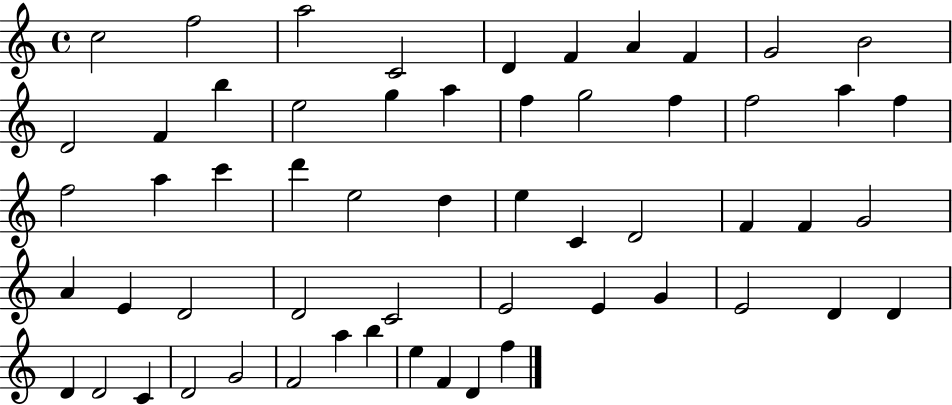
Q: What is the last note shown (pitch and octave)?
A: F5